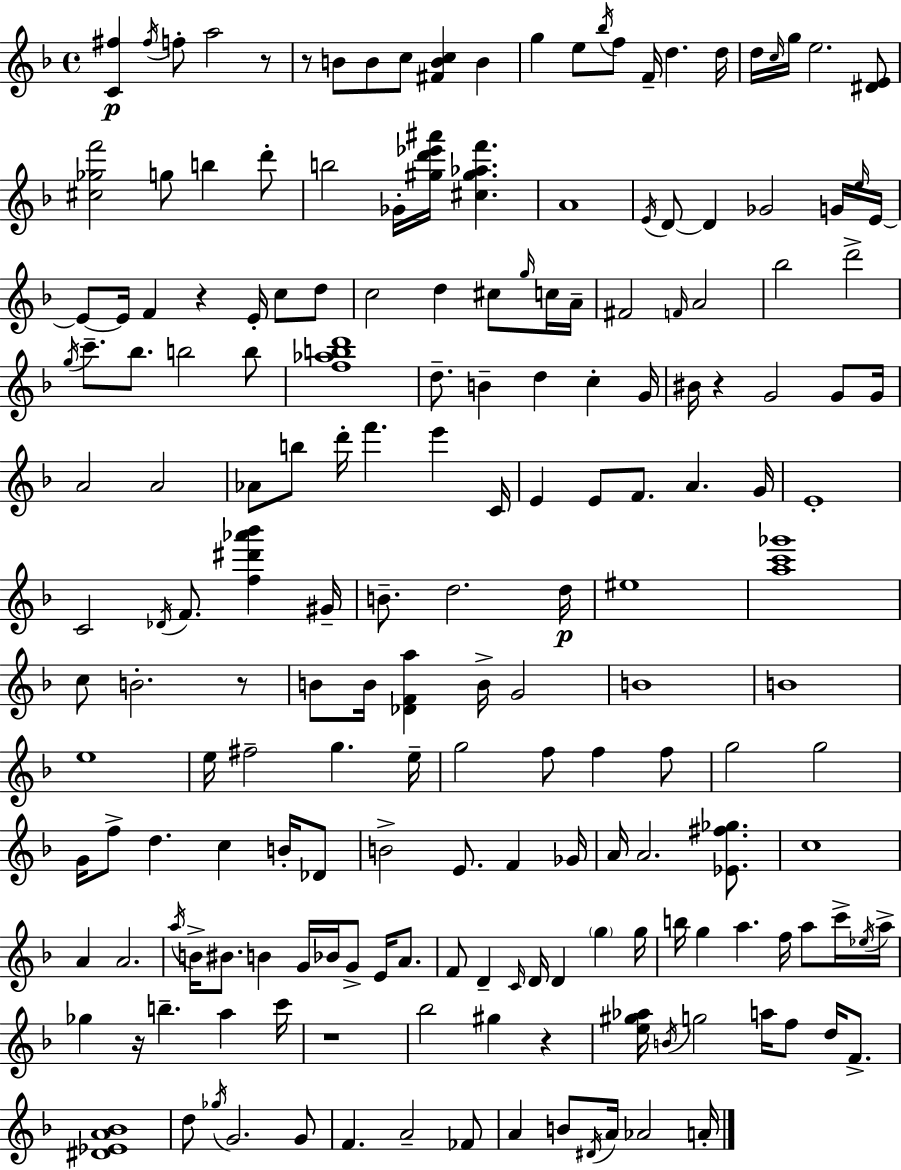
[C4,F#5]/q {F#5/s} F5/e A5/h R/e R/e B4/e B4/e C5/e [F#4,B4,C5]/q B4/q G5/q E5/e {Bb5/s} F5/e F4/s D5/q. D5/s D5/s {C5/s} G5/s E5/h. [D#4,E4]/e [C#5,Gb5,F6]/h G5/e B5/q D6/e B5/h Gb4/s [G#5,D6,Eb6,A#6]/s [C#5,G#5,Ab5,F6]/q. A4/w {E4/s} D4/e D4/q Gb4/h G4/s {E5/s} E4/s E4/e E4/s F4/q R/q E4/s C5/e D5/e C5/h D5/q C#5/e {G5/s} C5/s A4/s F#4/h {F4/s} A4/h Bb5/h D6/h {G5/s} C6/e. Bb5/e. B5/h B5/e [F5,Ab5,B5,D6]/w D5/e. B4/q D5/q C5/q G4/s B#4/s R/q G4/h G4/e G4/s A4/h A4/h Ab4/e B5/e D6/s F6/q. E6/q C4/s E4/q E4/e F4/e. A4/q. G4/s E4/w C4/h {Db4/s} F4/e. [F5,D#6,Ab6,Bb6]/q G#4/s B4/e. D5/h. D5/s E#5/w [A5,C6,Gb6]/w C5/e B4/h. R/e B4/e B4/s [Db4,F4,A5]/q B4/s G4/h B4/w B4/w E5/w E5/s F#5/h G5/q. E5/s G5/h F5/e F5/q F5/e G5/h G5/h G4/s F5/e D5/q. C5/q B4/s Db4/e B4/h E4/e. F4/q Gb4/s A4/s A4/h. [Eb4,F#5,Gb5]/e. C5/w A4/q A4/h. {A5/s} B4/s B#4/e. B4/q G4/s Bb4/s G4/e E4/s A4/e. F4/e D4/q {C4/s} D4/s D4/q G5/q G5/s B5/s G5/q A5/q. F5/s A5/e C6/s {Eb5/s} A5/s Gb5/q R/s B5/q. A5/q C6/s R/w Bb5/h G#5/q R/q [E5,G#5,Ab5]/s {B4/s} G5/h A5/s F5/e D5/s F4/e. [D#4,Eb4,A4,Bb4]/w D5/e {Gb5/s} G4/h. G4/e F4/q. A4/h Fb4/e A4/q B4/e {D#4/s} A4/s Ab4/h A4/s